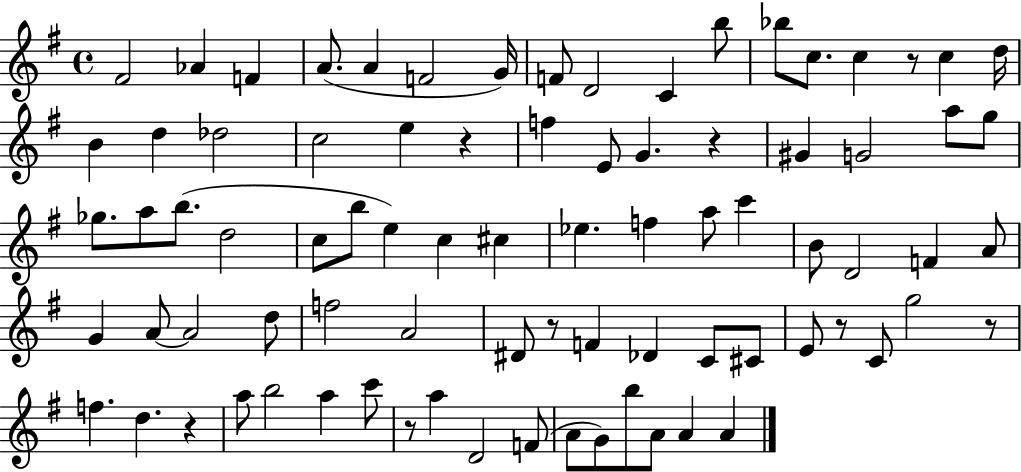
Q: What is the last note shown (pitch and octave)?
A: A4